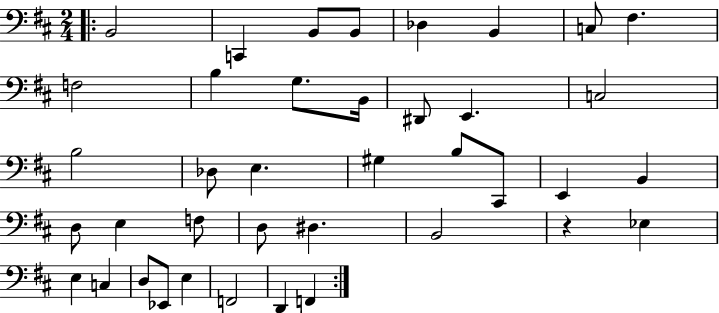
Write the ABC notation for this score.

X:1
T:
M:2/4
L:1/8
K:D clef=bass
|: B,,4 | =C,,2 B,, B,, | _D,2 B,,2 | =C, F,3 |
=F,4 | B,2 G,3/2 B,,/2 | ^D,, E,,3 | =C,4 |
B,4 | _D, E,3 | ^G,2 B, C,, | E,,2 B,,2 |
D, E,2 =F, | D, ^D,3 | B,,4 | z2 _E,2 |
E,2 =C,2 | D, _E,, =E,2 | =F,,4 | D,,2 =F,,2 :|